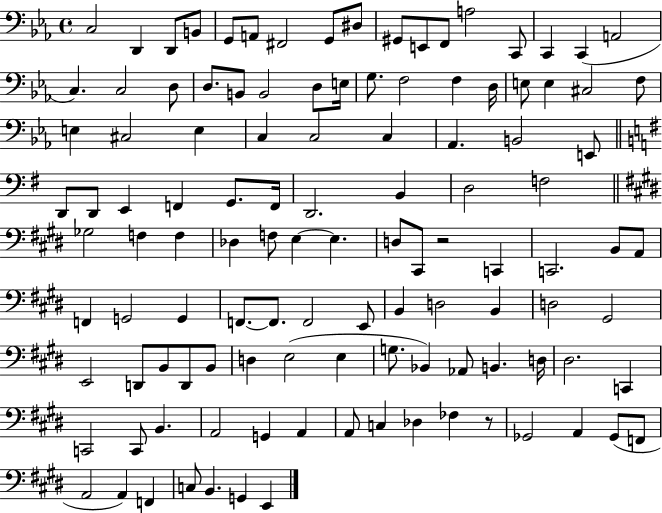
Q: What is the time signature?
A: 4/4